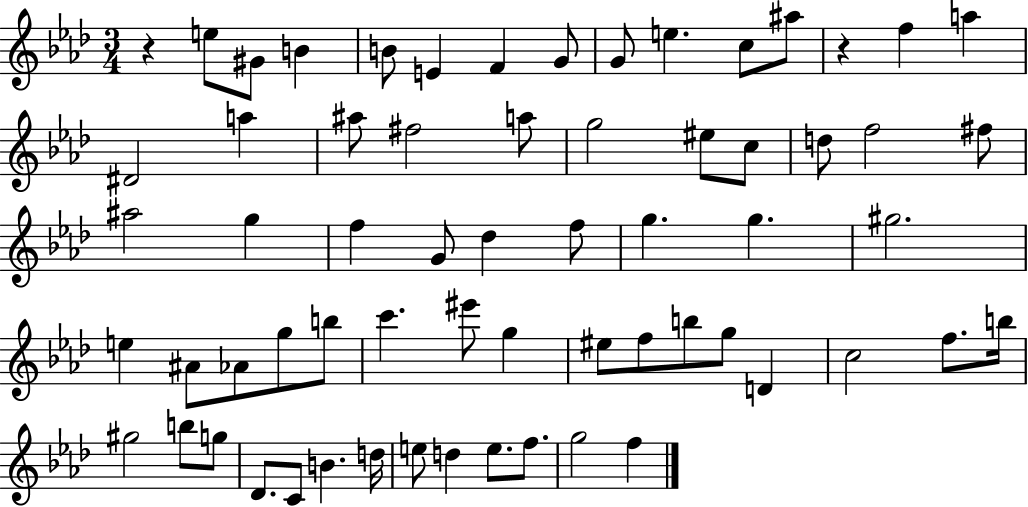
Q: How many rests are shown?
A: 2